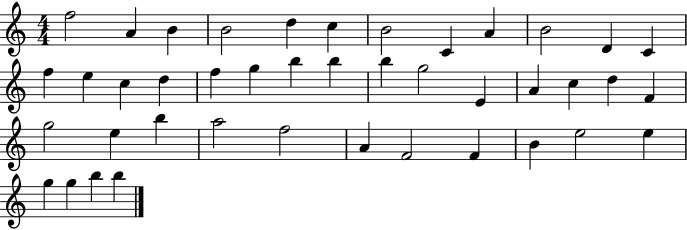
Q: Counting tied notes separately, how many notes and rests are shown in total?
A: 42